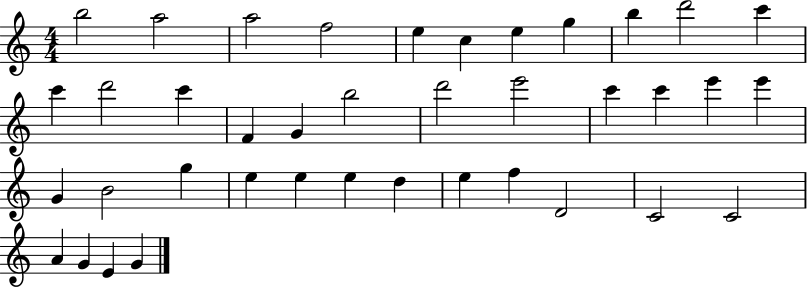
B5/h A5/h A5/h F5/h E5/q C5/q E5/q G5/q B5/q D6/h C6/q C6/q D6/h C6/q F4/q G4/q B5/h D6/h E6/h C6/q C6/q E6/q E6/q G4/q B4/h G5/q E5/q E5/q E5/q D5/q E5/q F5/q D4/h C4/h C4/h A4/q G4/q E4/q G4/q